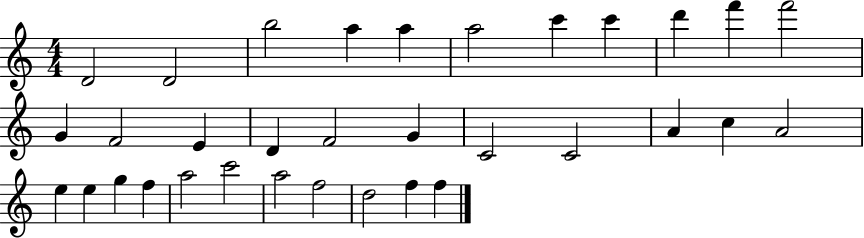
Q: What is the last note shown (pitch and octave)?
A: F5